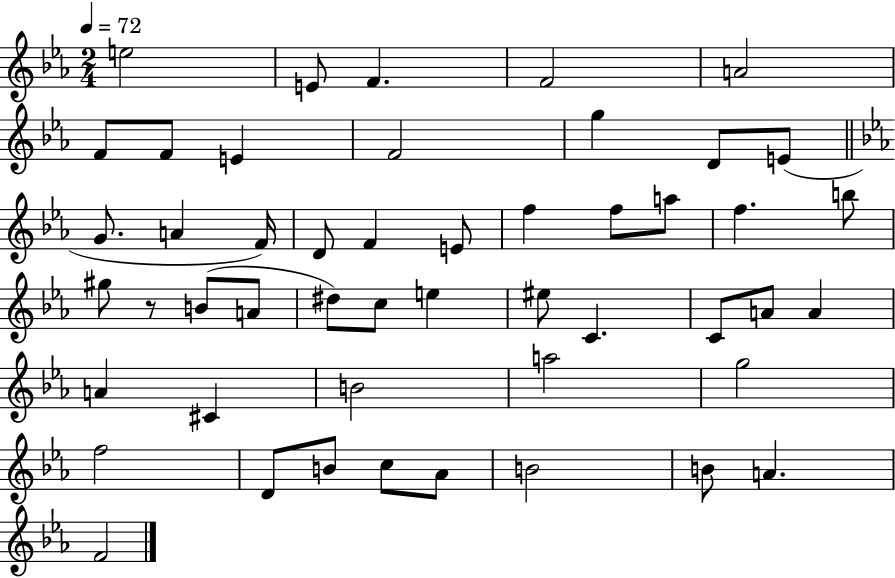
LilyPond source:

{
  \clef treble
  \numericTimeSignature
  \time 2/4
  \key ees \major
  \tempo 4 = 72
  e''2 | e'8 f'4. | f'2 | a'2 | \break f'8 f'8 e'4 | f'2 | g''4 d'8 e'8( | \bar "||" \break \key ees \major g'8. a'4 f'16) | d'8 f'4 e'8 | f''4 f''8 a''8 | f''4. b''8 | \break gis''8 r8 b'8( a'8 | dis''8) c''8 e''4 | eis''8 c'4. | c'8 a'8 a'4 | \break a'4 cis'4 | b'2 | a''2 | g''2 | \break f''2 | d'8 b'8 c''8 aes'8 | b'2 | b'8 a'4. | \break f'2 | \bar "|."
}